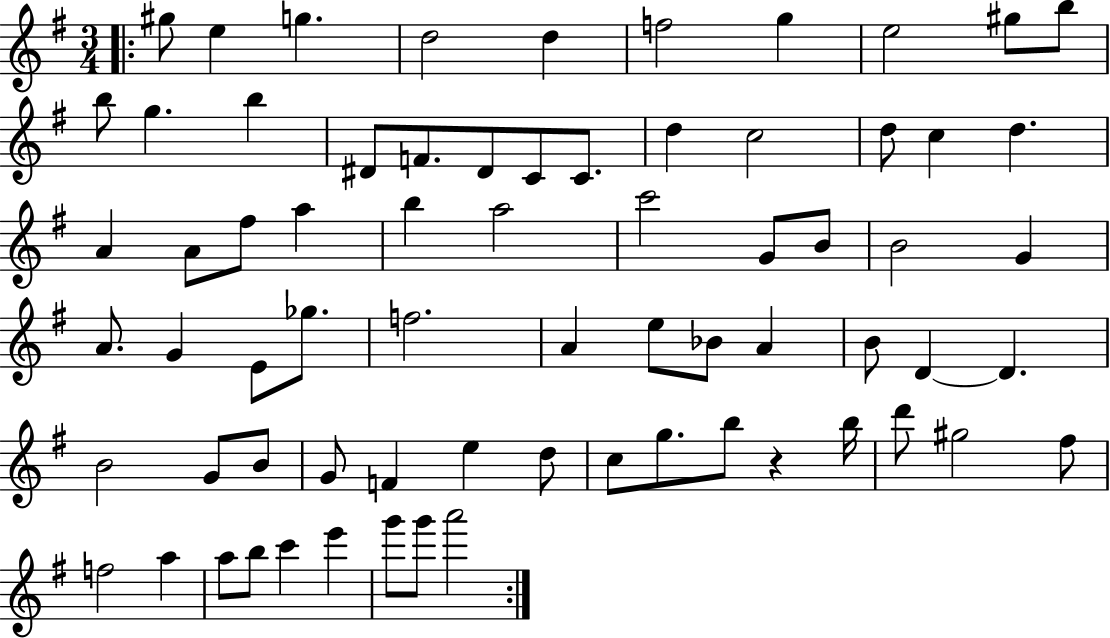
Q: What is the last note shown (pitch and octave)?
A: A6